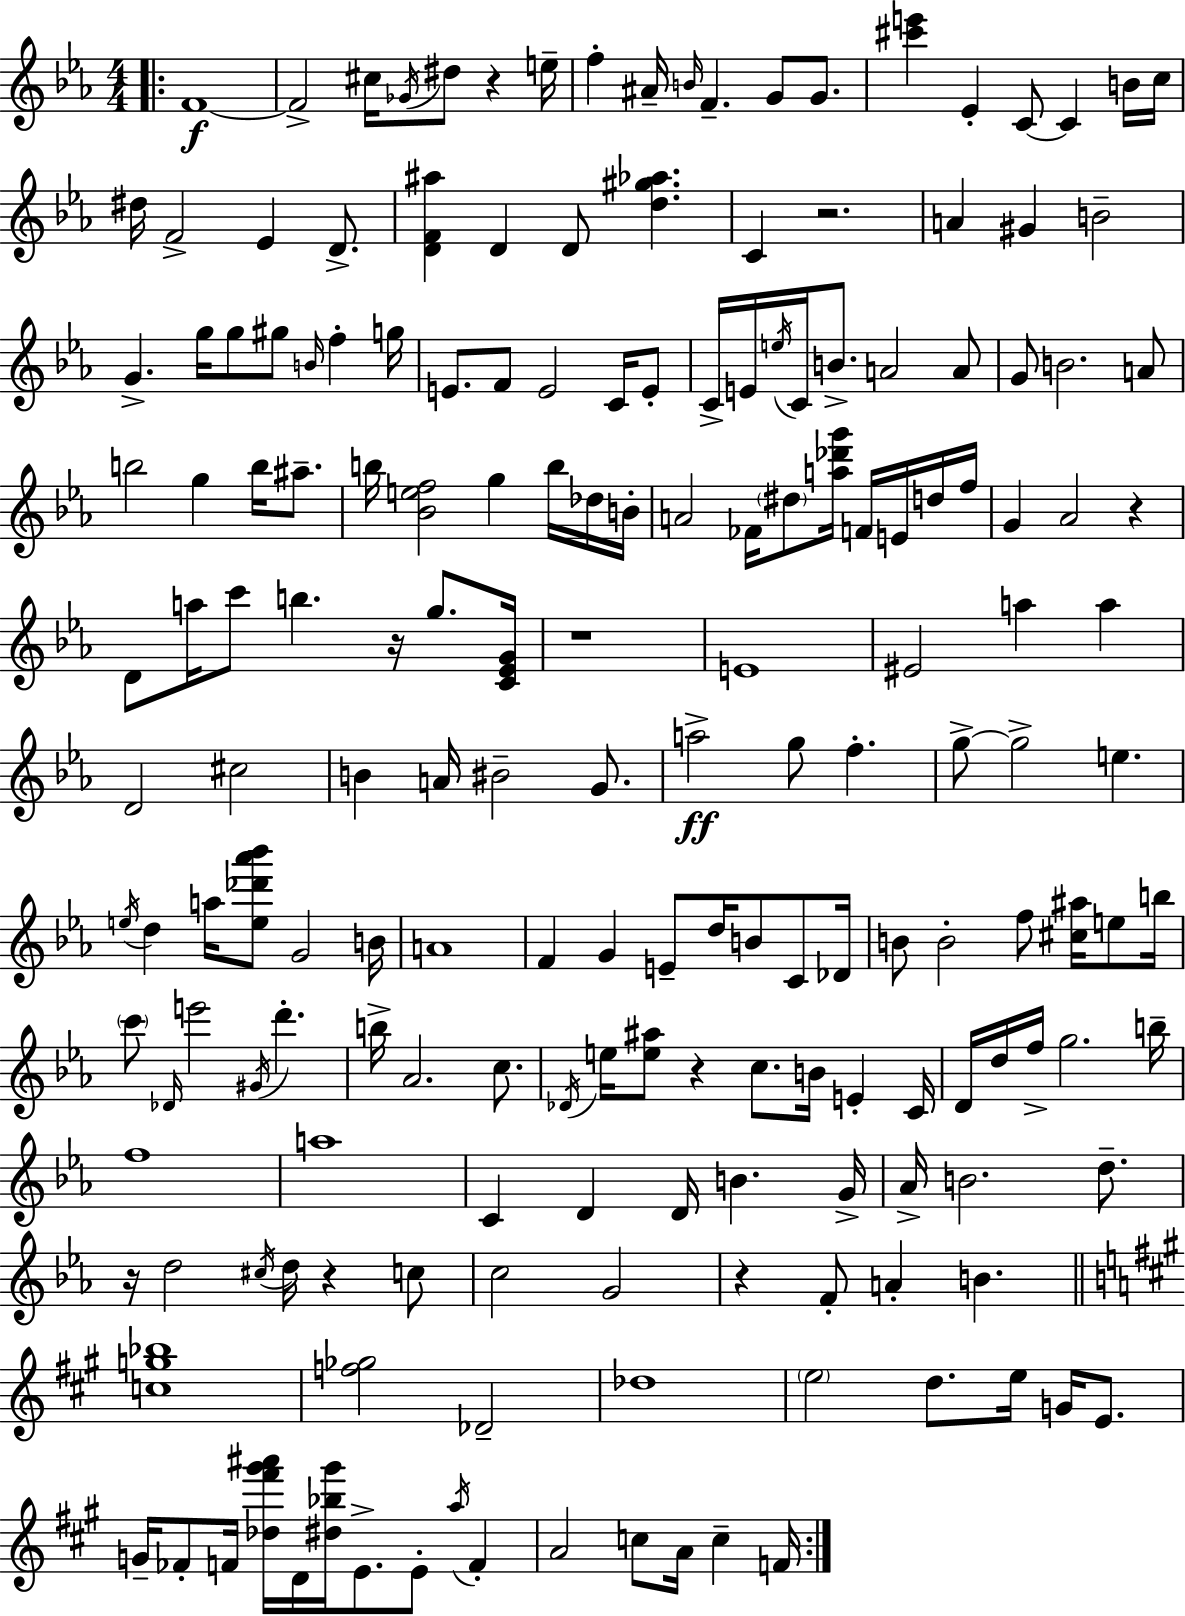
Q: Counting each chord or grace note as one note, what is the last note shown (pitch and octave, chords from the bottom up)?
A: F4